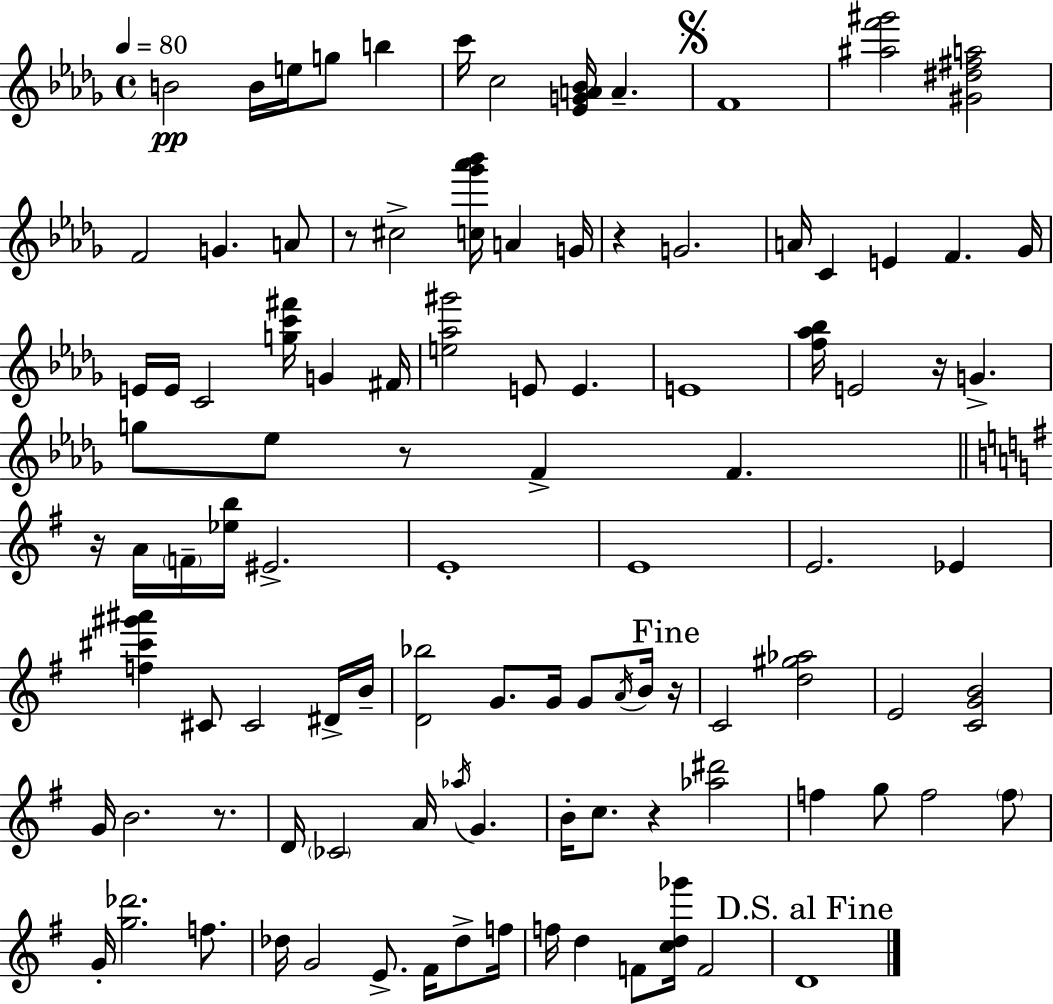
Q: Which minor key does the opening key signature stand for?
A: Bb minor